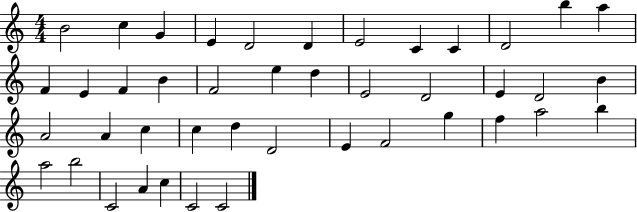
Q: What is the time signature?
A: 4/4